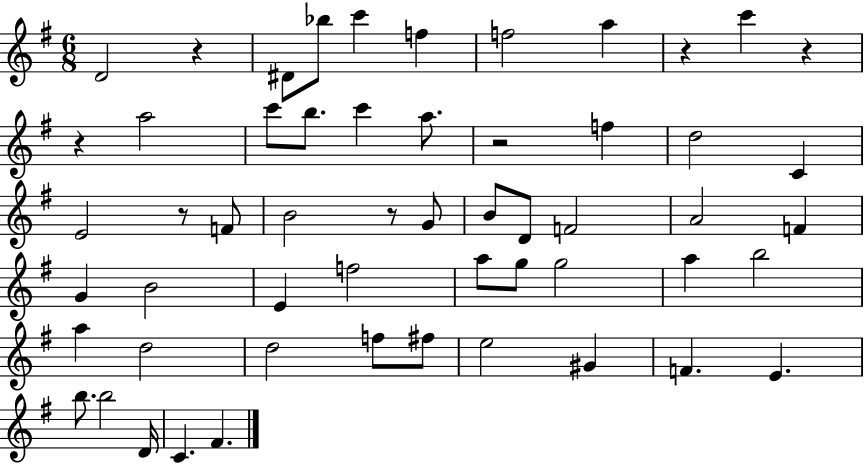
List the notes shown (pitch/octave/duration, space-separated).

D4/h R/q D#4/e Bb5/e C6/q F5/q F5/h A5/q R/q C6/q R/q R/q A5/h C6/e B5/e. C6/q A5/e. R/h F5/q D5/h C4/q E4/h R/e F4/e B4/h R/e G4/e B4/e D4/e F4/h A4/h F4/q G4/q B4/h E4/q F5/h A5/e G5/e G5/h A5/q B5/h A5/q D5/h D5/h F5/e F#5/e E5/h G#4/q F4/q. E4/q. B5/e. B5/h D4/s C4/q. F#4/q.